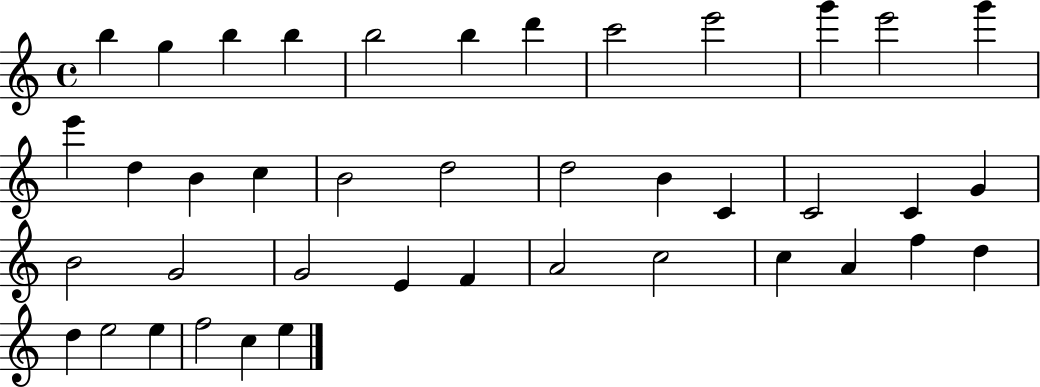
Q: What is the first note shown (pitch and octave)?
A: B5